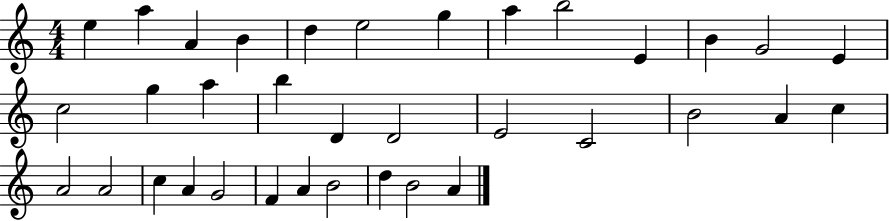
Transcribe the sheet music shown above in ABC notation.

X:1
T:
M:4/4
L:1/8
K:C
e2 a2 A2 B2 | d2 e4 g2 | a2 b4 E2 | B2 G4 E2 |
c4 g2 a2 | b2 D2 D4 | E4 C4 | B4 A2 c2 |
A4 A4 | c2 A2 G4 | F2 A2 B4 | d2 B4 A2 |]